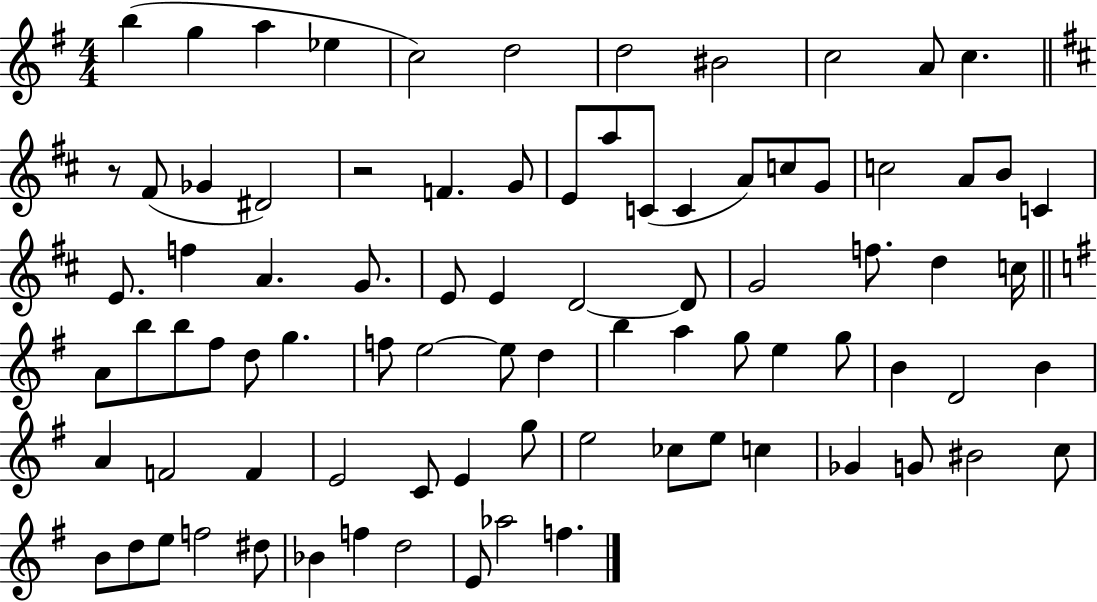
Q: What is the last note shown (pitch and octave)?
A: F5